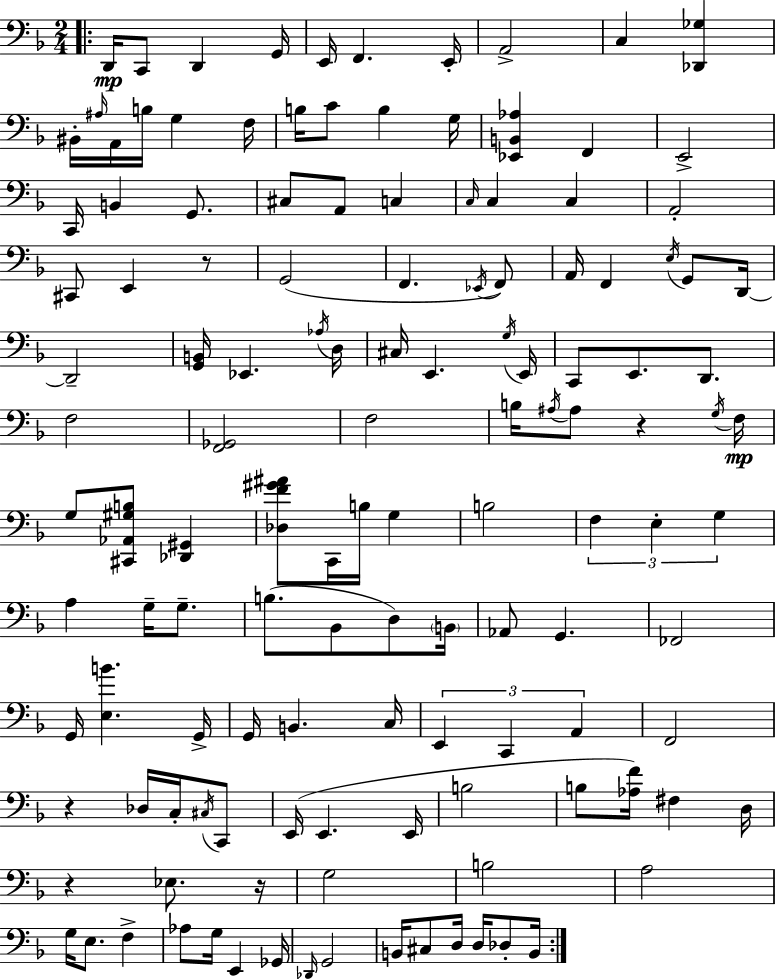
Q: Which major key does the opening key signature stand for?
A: F major